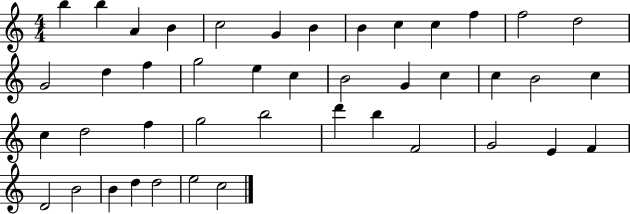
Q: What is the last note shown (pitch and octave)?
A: C5